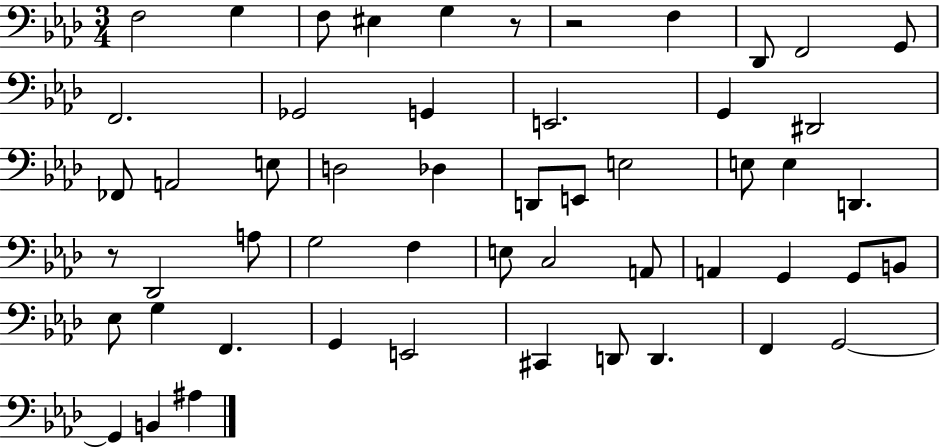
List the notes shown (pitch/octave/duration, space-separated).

F3/h G3/q F3/e E#3/q G3/q R/e R/h F3/q Db2/e F2/h G2/e F2/h. Gb2/h G2/q E2/h. G2/q D#2/h Fb2/e A2/h E3/e D3/h Db3/q D2/e E2/e E3/h E3/e E3/q D2/q. R/e Db2/h A3/e G3/h F3/q E3/e C3/h A2/e A2/q G2/q G2/e B2/e Eb3/e G3/q F2/q. G2/q E2/h C#2/q D2/e D2/q. F2/q G2/h G2/q B2/q A#3/q